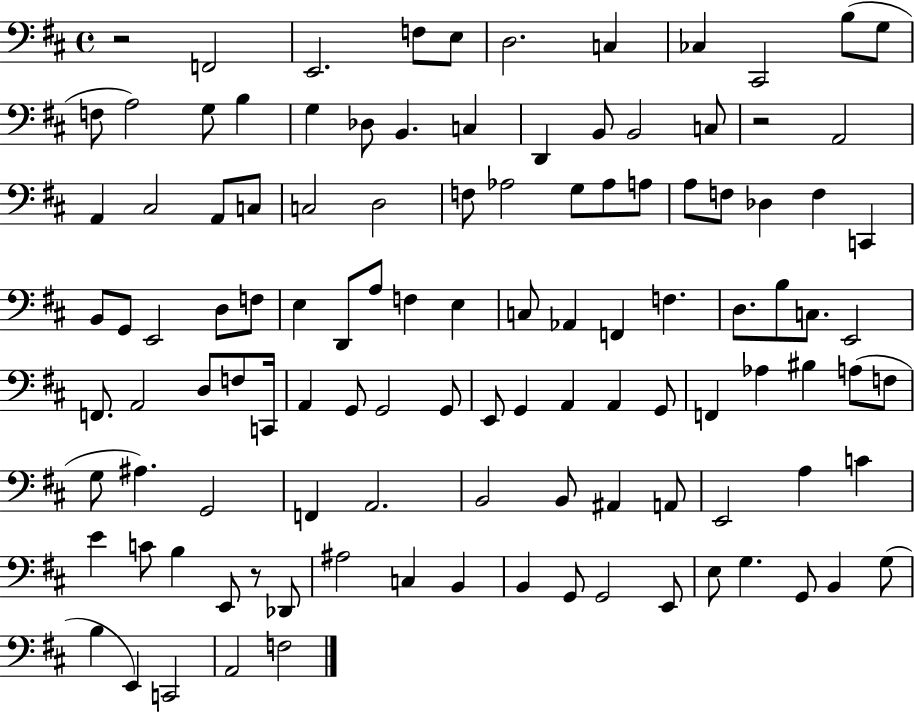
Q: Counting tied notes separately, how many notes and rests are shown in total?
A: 113